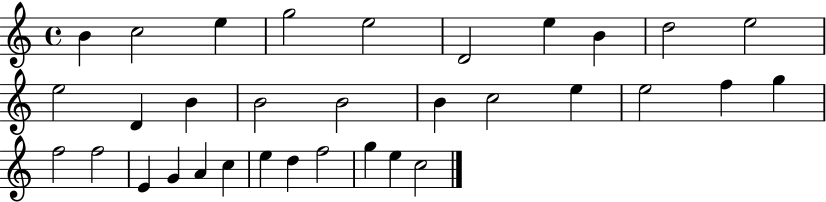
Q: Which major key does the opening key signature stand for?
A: C major